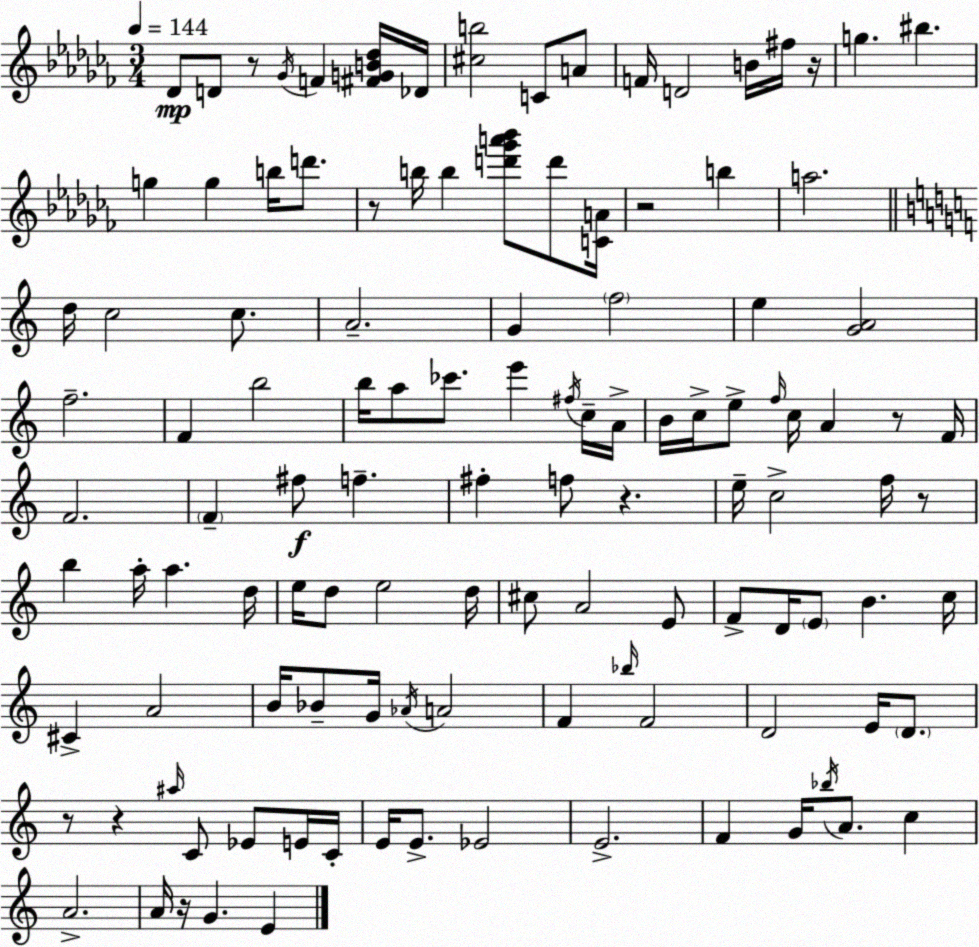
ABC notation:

X:1
T:
M:3/4
L:1/8
Q:1/4=144
K:Abm
!mp!D =D z {/G/2} =F2 [^F=G=B_d]/2 _D/2 | [^c=b]4 =C =A | =F/2 =D4 =B/2 ^f/2 z/2 | =g3 ^b3 |
=g2 =g2 =b/2 =d'3/2 | z =b/2 =b2 [=d'g'=a'_b'] =d' [=C=A]/2 | z4 =b2 | =a6 ||
K:C
d/2 c4 c3/2 | !tenuto!A6 | G2 f4 | e2 [GA]4 |
!tenuto!f6 | F2 b4 | b/2 a _c'3/2 e'2 {/^f/2} !tenuto!=c/2 !accent!A/2 | B/2 !accent!c/2 !accent!e {f/2} c/2 A2 z F/2 |
F6 | !tenuto!F2 !f!^f !tenuto!=f3 | .^f2 =f z3 | !tenuto!e/2 !accent!c4 f/2 z |
b2 .a/2 a3 d/2 | e/2 d e4 d/2 | ^c A4 E | !accent!F D/2 E B3 c/2 |
!accent!^C2 A4 | B/2 !tenuto!_B G/2 {/_A/2} =A4 | F2 {_b/2} F4 | D4 E/2 D3/2 |
z z2 {^a/2} C _E =E/2 .C/2 | E/2 !accent!E3/2 _E4 | !accent!E6 | F2 G/2 {/_b/2} A3/2 c2 |
!accent!A6 | A/2 z/2 G3 E2 |]